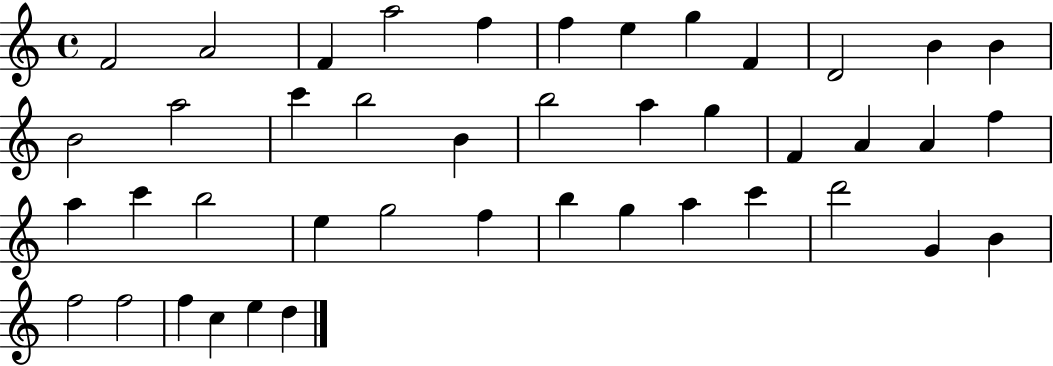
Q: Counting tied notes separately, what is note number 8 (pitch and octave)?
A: G5